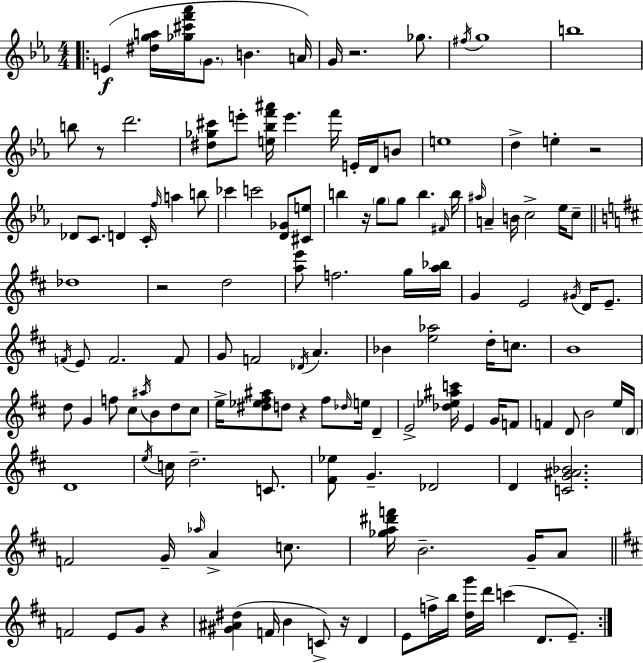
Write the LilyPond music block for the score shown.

{
  \clef treble
  \numericTimeSignature
  \time 4/4
  \key c \minor
  \repeat volta 2 { \bar ".|:" e'4(\f <dis'' g'' a''>16 <ges'' cis''' f''' aes'''>16 \parenthesize g'8. b'4. a'16) | g'16 r2. ges''8. | \acciaccatura { fis''16 } g''1 | b''1 | \break b''8 r8 d'''2. | <dis'' ges'' cis'''>8 e'''8-. <e'' bes'' f''' ais'''>16 e'''4. f'''16 e'16-. d'16 b'8 | e''1 | d''4-> e''4-. r2 | \break des'8 c'8. d'4 c'16-. \grace { f''16 } a''4 b''8 | ces'''4 c'''2 <d' ges'>8 <cis' e''>8 | b''4 r16 \parenthesize g''8 g''8 b''4. \grace { fis'16 } b''16 | \grace { ais''16 } a'4-- b'16 c''2-> ees''16 c''8-- | \break \bar "||" \break \key b \minor des''1 | r2 d''2 | <a'' e'''>8 f''2. g''16 <a'' bes''>16 | g'4 e'2 \acciaccatura { gis'16 } d'16 e'8.-- | \break \acciaccatura { f'16 } e'8 f'2. f'8 | g'8 f'2 \acciaccatura { des'16 } a'4. | bes'4 <e'' aes''>2 d''16-. c''8. | b'1 | \break d''8 g'4 f''8 cis''8 \acciaccatura { ais''16 } b'8 d''8 cis''8 | e''16-> <dis'' ees'' fis'' ais''>8 d''8 r4 fis''8 \grace { des''16 } e''16 d'4-- | e'2-> <des'' ees'' ais'' c'''>16 e'4 g'16 f'8 | f'4 d'8 b'2 e''16 \parenthesize d'16 | \break d'1 | \acciaccatura { e''16 } c''16 d''2.-- c'8. | <fis' ees''>8 g'4.-- des'2 | d'4 <c' g' ais' bes'>2. | \break f'2 g'16-- \grace { aes''16 } a'4-> c''8. | <ges'' a'' dis''' f'''>16 b'2.-- g'16-- a'8 | \bar "||" \break \key d \major f'2 e'8 g'8 r4 | <gis' ais' dis''>4( f'16 b'4 c'8->) r16 d'4 | e'8 f''16-> b''16 <d'' g'''>16 d'''16 c'''4( d'8. e'8.--) | }
}